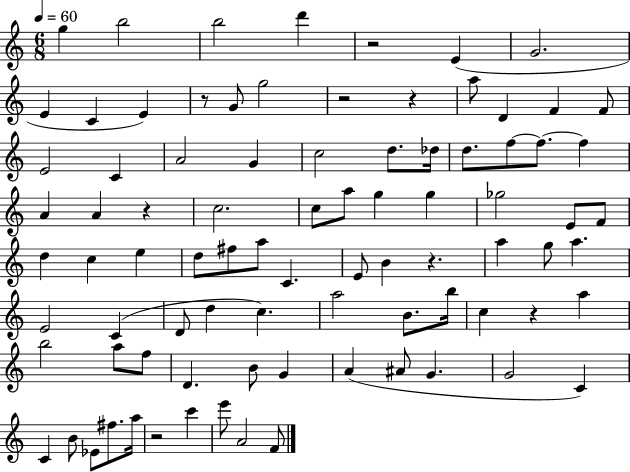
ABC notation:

X:1
T:
M:6/8
L:1/8
Q:1/4=60
K:C
g2 b4 | b4 d'2 | z4 (E2 | G6 |
E2 C2 E2) | z G g4 | z4 z2 | a D2 F2 F |
E4 C2 | A4 G2 | c4 d3/2 _d/2 | d3/2 f- f3/2- f2 |
A2 A2 z2 | c6 | c a g2 g2 | _g4 E F |
d2 c2 e2 | d ^f a C3 | E B2 z3 | a2 g a3 |
E4 (C2 | D d2 c3) | a4 B3/2 b/2 | c2 z2 a2 |
b4 a f | D3 B G2 | (A2 ^A G3 | G4 C2) |
C2 B _E ^f3/2 a/2 | z4 c'2 | e' A4 F |]